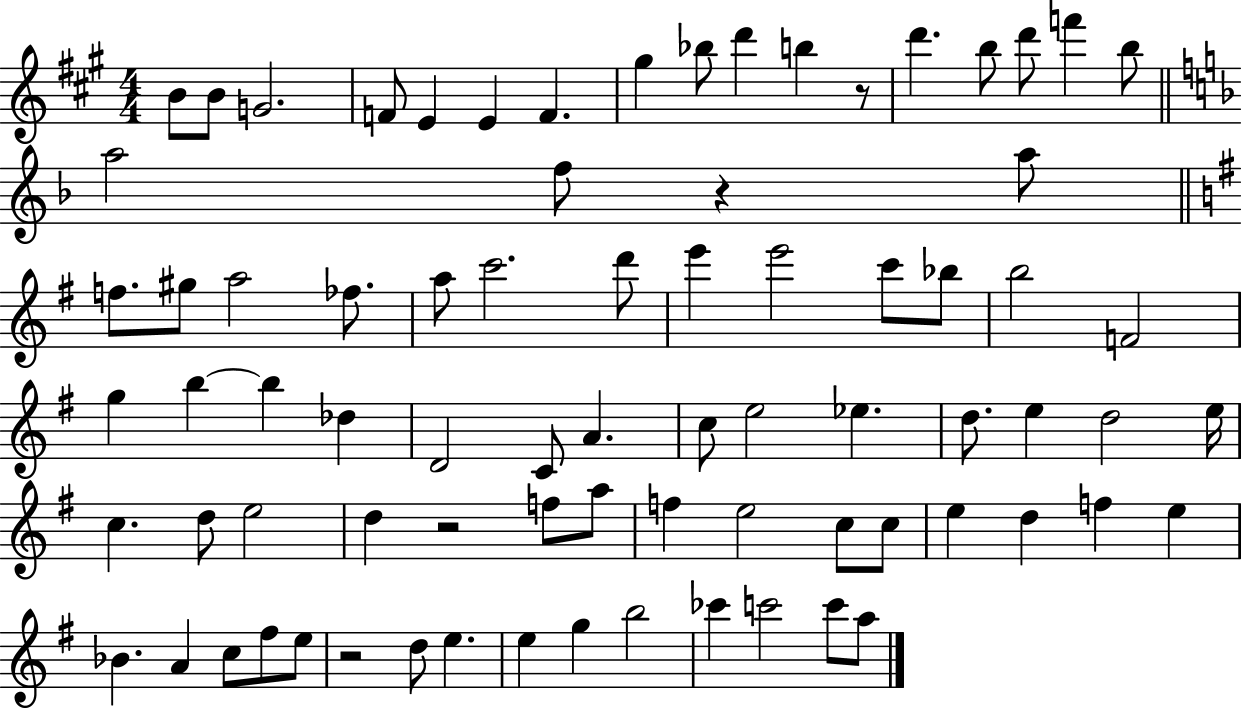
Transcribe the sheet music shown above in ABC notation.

X:1
T:
M:4/4
L:1/8
K:A
B B =G6 | =F E2 E2 =F3 | g2 _b d'2 =b2 z | d'3 b d' =f'2 b ||
K:Dm
a4 f z2 a ||
K:Em
=f3/2 ^g a4 _f3/2 | a c'6 d' | e'2 e'4 c' _b | b4 =F4 |
g2 b2- b2 _d2 | D4 C A3 | c e4 _e3 | d3/2 e2 d4 e/2 |
c3 d e4 | d2 z4 =f a | =f2 e4 c c | e2 d2 =f2 e2 |
_B3 A2 c f e | z4 d e3 | e2 g2 b4 | _c'2 =c'4 =c' a |]